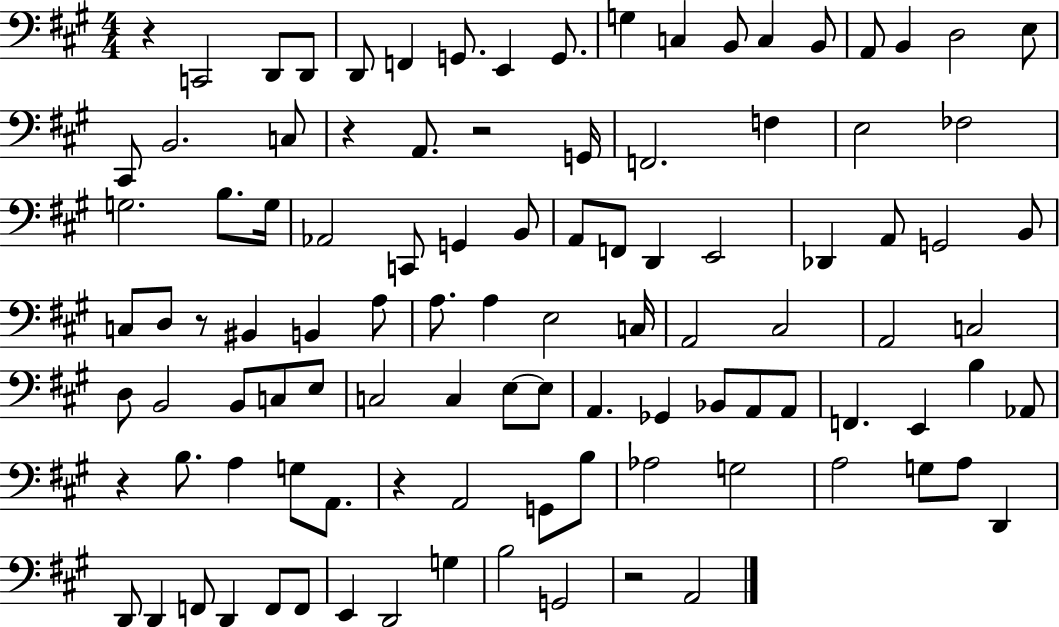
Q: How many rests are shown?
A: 7